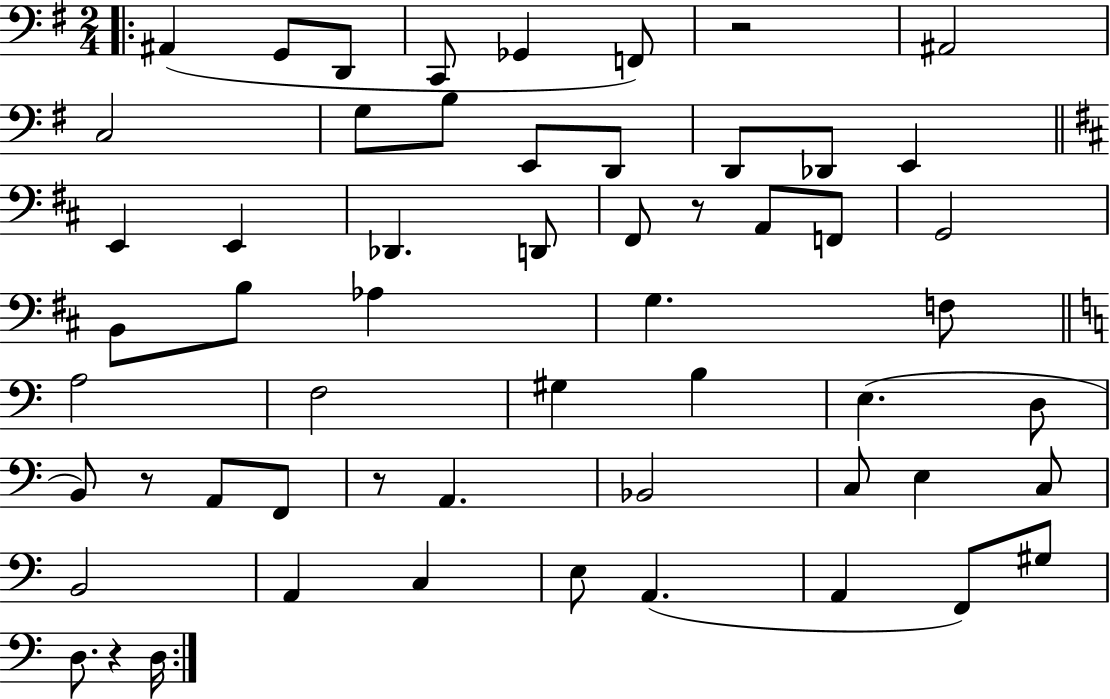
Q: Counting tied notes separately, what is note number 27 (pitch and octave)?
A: G3